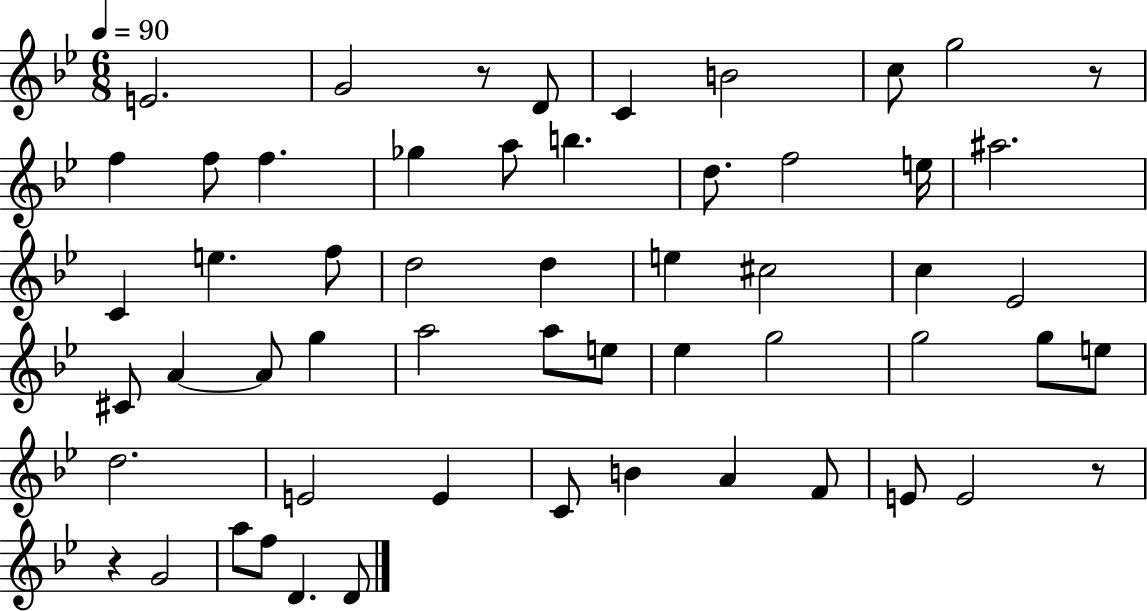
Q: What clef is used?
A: treble